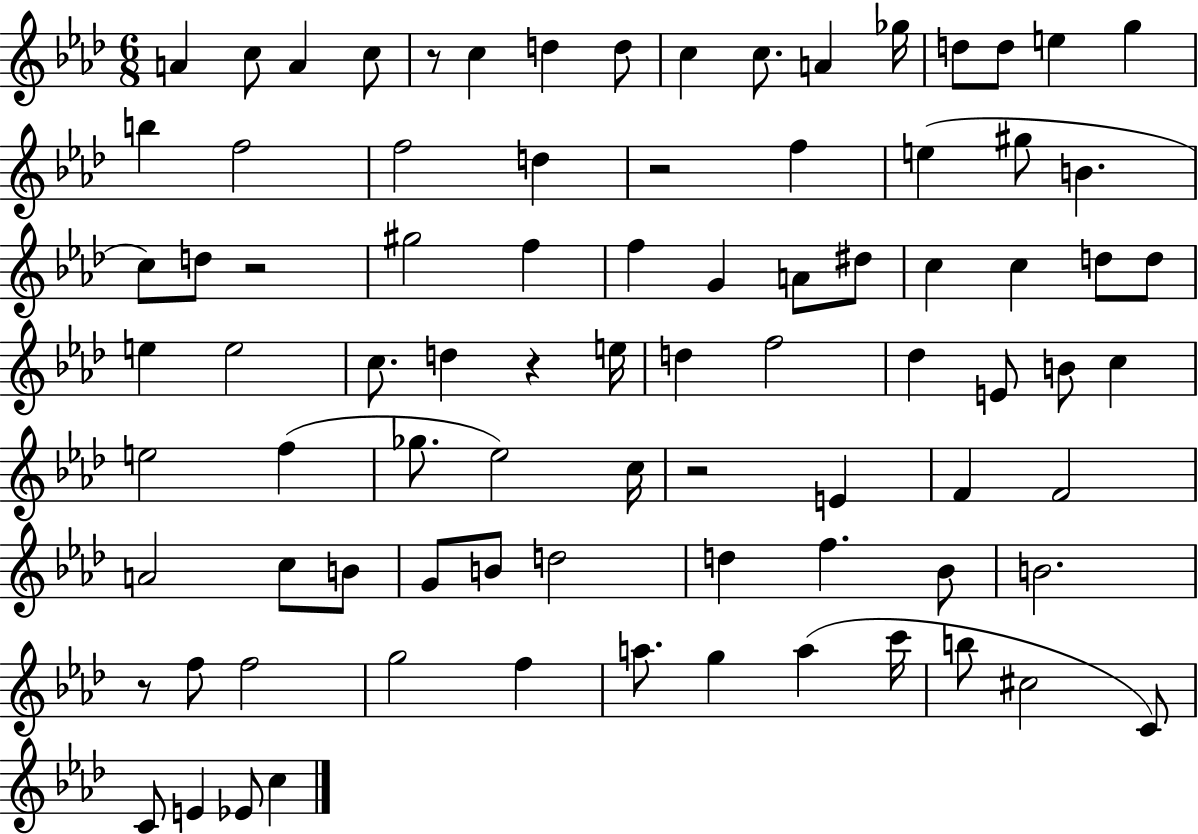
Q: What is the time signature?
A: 6/8